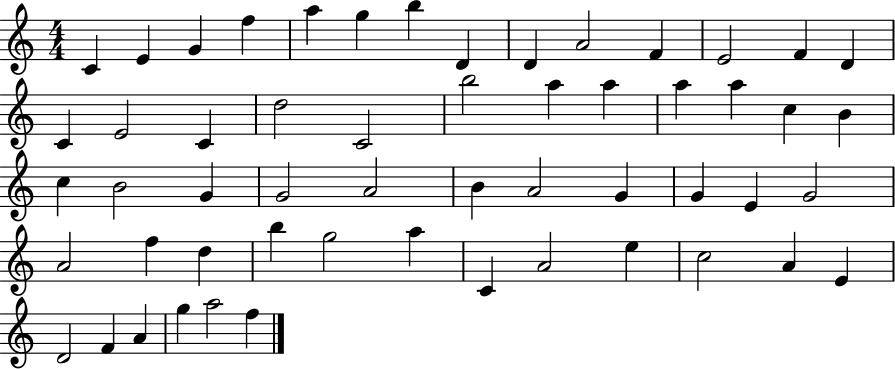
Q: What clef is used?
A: treble